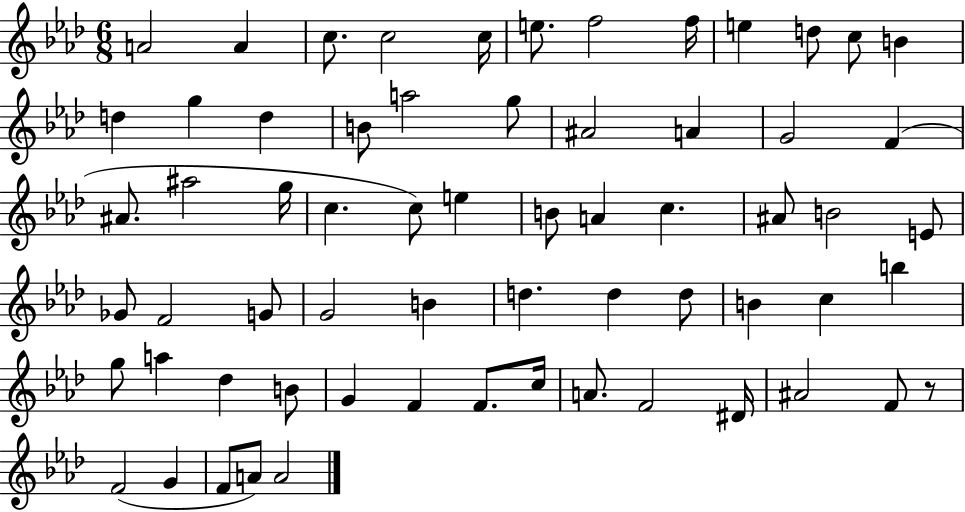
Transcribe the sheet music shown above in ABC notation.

X:1
T:
M:6/8
L:1/8
K:Ab
=A4 =A2 | c3/2 c4 c/2 | =e3/2 f4 f/2 | =e2 =d c =B2 |
=d2 g2 =d2 | =B =a4 g | ^A4 =A2 | G4 (F2 |
^A3/2 ^a4 g/2 | c3 c) =e2 | =B =A2 c3 | ^A =B4 =E |
_G F4 =G | G4 =B2 | =d3 =d2 =d | =B2 c2 =b2 |
g =a2 d2 =B | G2 F2 F3/2 c/2 | =A3/2 F4 ^D/2 | ^A4 F z |
(F4 G2 | F =A) =A4 |]